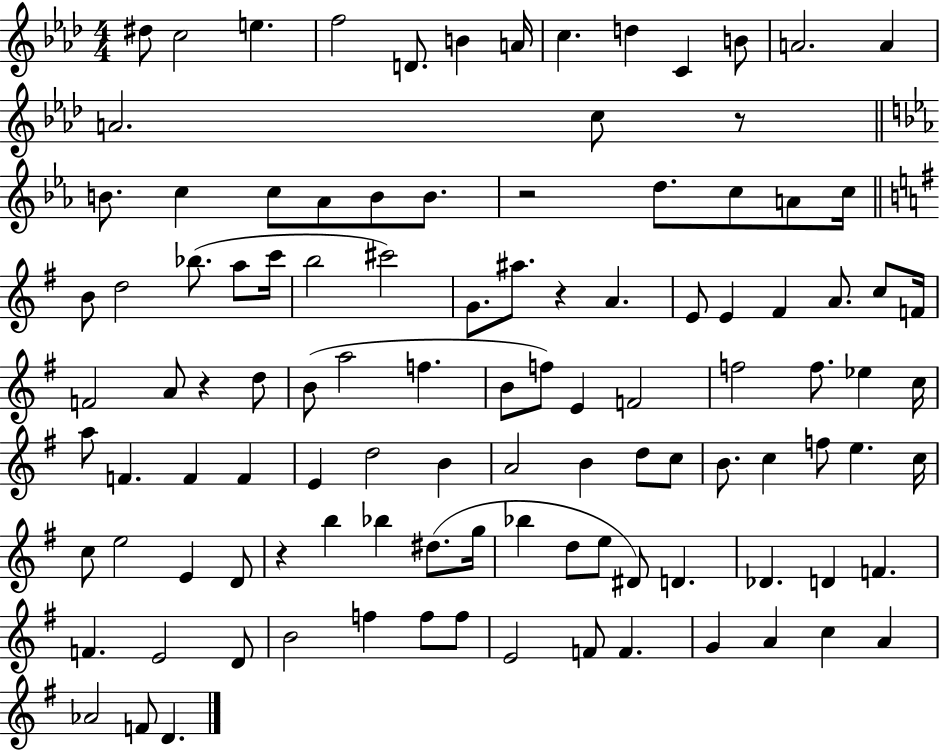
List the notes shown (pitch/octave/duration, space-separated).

D#5/e C5/h E5/q. F5/h D4/e. B4/q A4/s C5/q. D5/q C4/q B4/e A4/h. A4/q A4/h. C5/e R/e B4/e. C5/q C5/e Ab4/e B4/e B4/e. R/h D5/e. C5/e A4/e C5/s B4/e D5/h Bb5/e. A5/e C6/s B5/h C#6/h G4/e. A#5/e. R/q A4/q. E4/e E4/q F#4/q A4/e. C5/e F4/s F4/h A4/e R/q D5/e B4/e A5/h F5/q. B4/e F5/e E4/q F4/h F5/h F5/e. Eb5/q C5/s A5/e F4/q. F4/q F4/q E4/q D5/h B4/q A4/h B4/q D5/e C5/e B4/e. C5/q F5/e E5/q. C5/s C5/e E5/h E4/q D4/e R/q B5/q Bb5/q D#5/e. G5/s Bb5/q D5/e E5/e D#4/e D4/q. Db4/q. D4/q F4/q. F4/q. E4/h D4/e B4/h F5/q F5/e F5/e E4/h F4/e F4/q. G4/q A4/q C5/q A4/q Ab4/h F4/e D4/q.